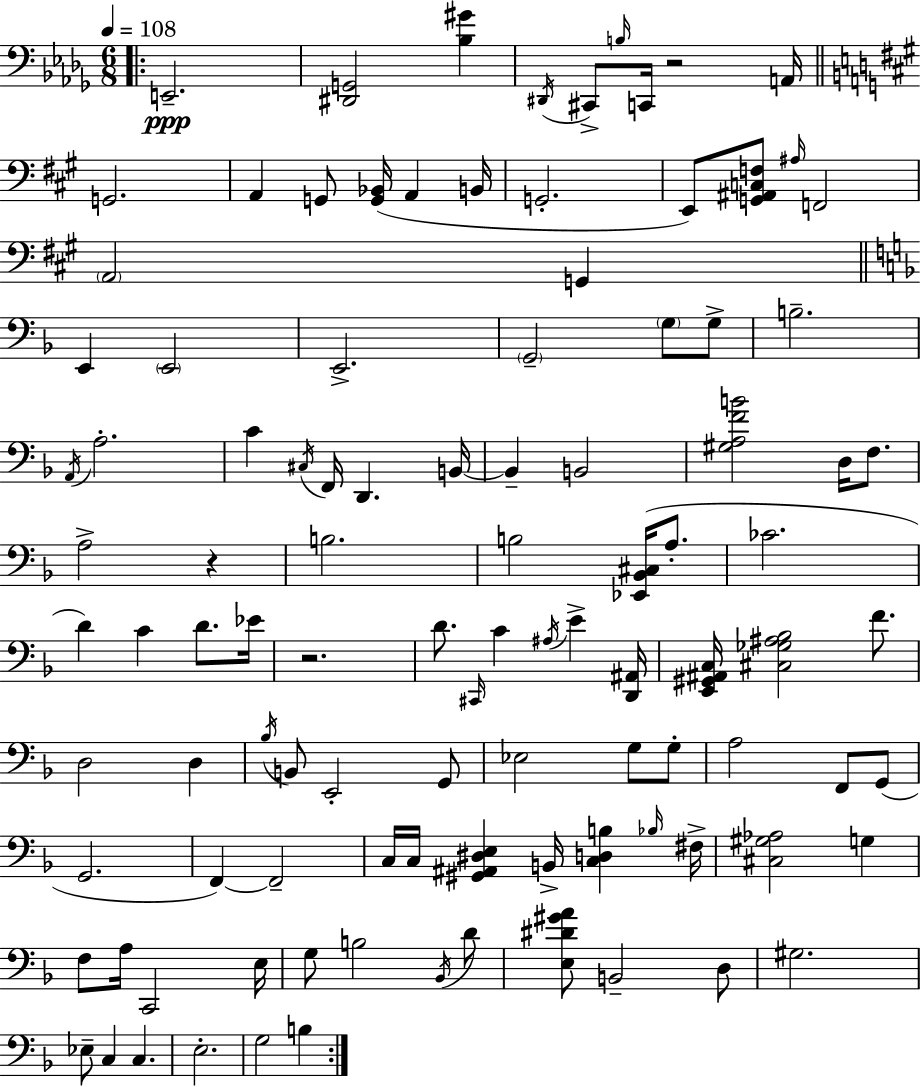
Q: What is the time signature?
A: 6/8